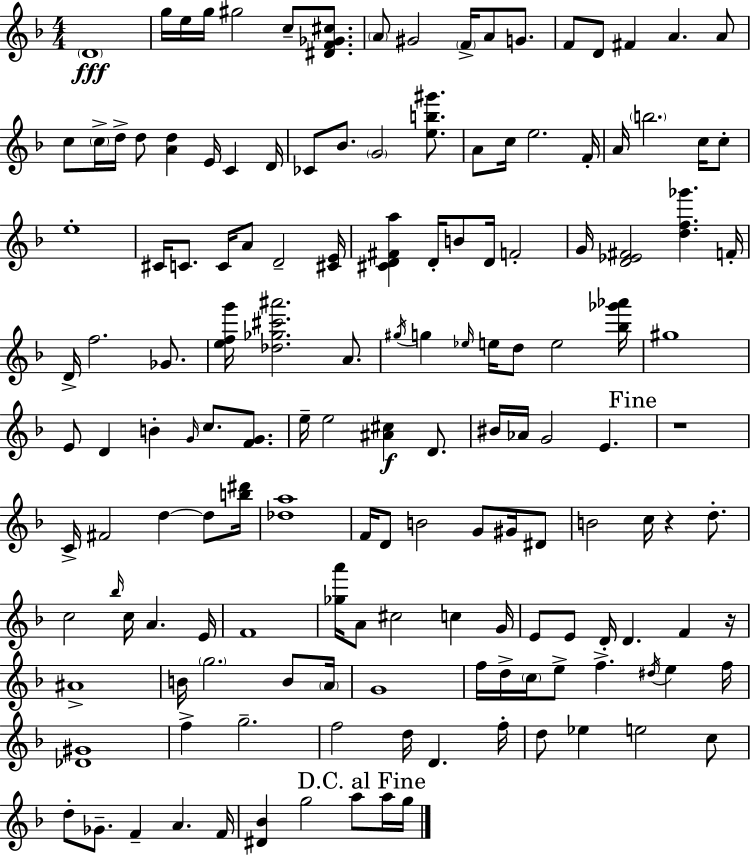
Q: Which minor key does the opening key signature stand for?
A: D minor